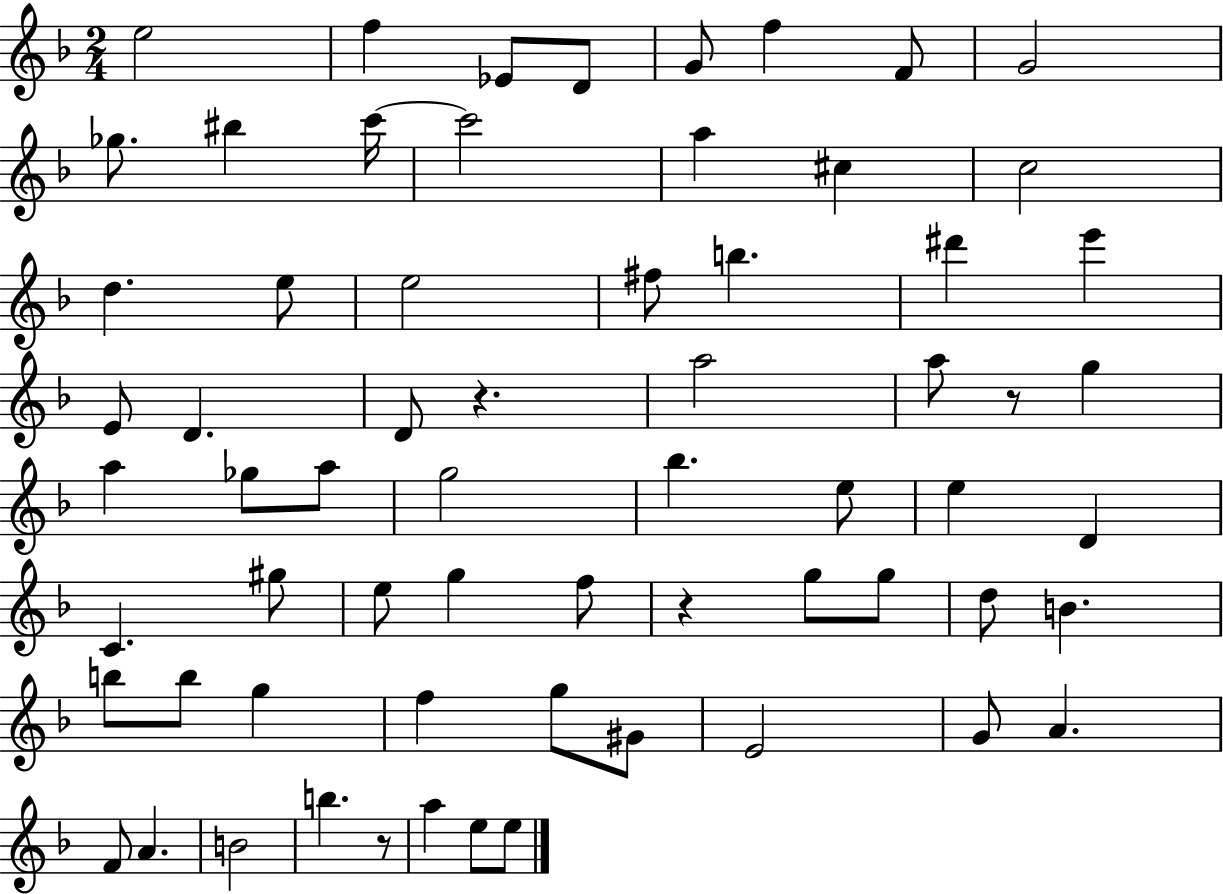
E5/h F5/q Eb4/e D4/e G4/e F5/q F4/e G4/h Gb5/e. B#5/q C6/s C6/h A5/q C#5/q C5/h D5/q. E5/e E5/h F#5/e B5/q. D#6/q E6/q E4/e D4/q. D4/e R/q. A5/h A5/e R/e G5/q A5/q Gb5/e A5/e G5/h Bb5/q. E5/e E5/q D4/q C4/q. G#5/e E5/e G5/q F5/e R/q G5/e G5/e D5/e B4/q. B5/e B5/e G5/q F5/q G5/e G#4/e E4/h G4/e A4/q. F4/e A4/q. B4/h B5/q. R/e A5/q E5/e E5/e